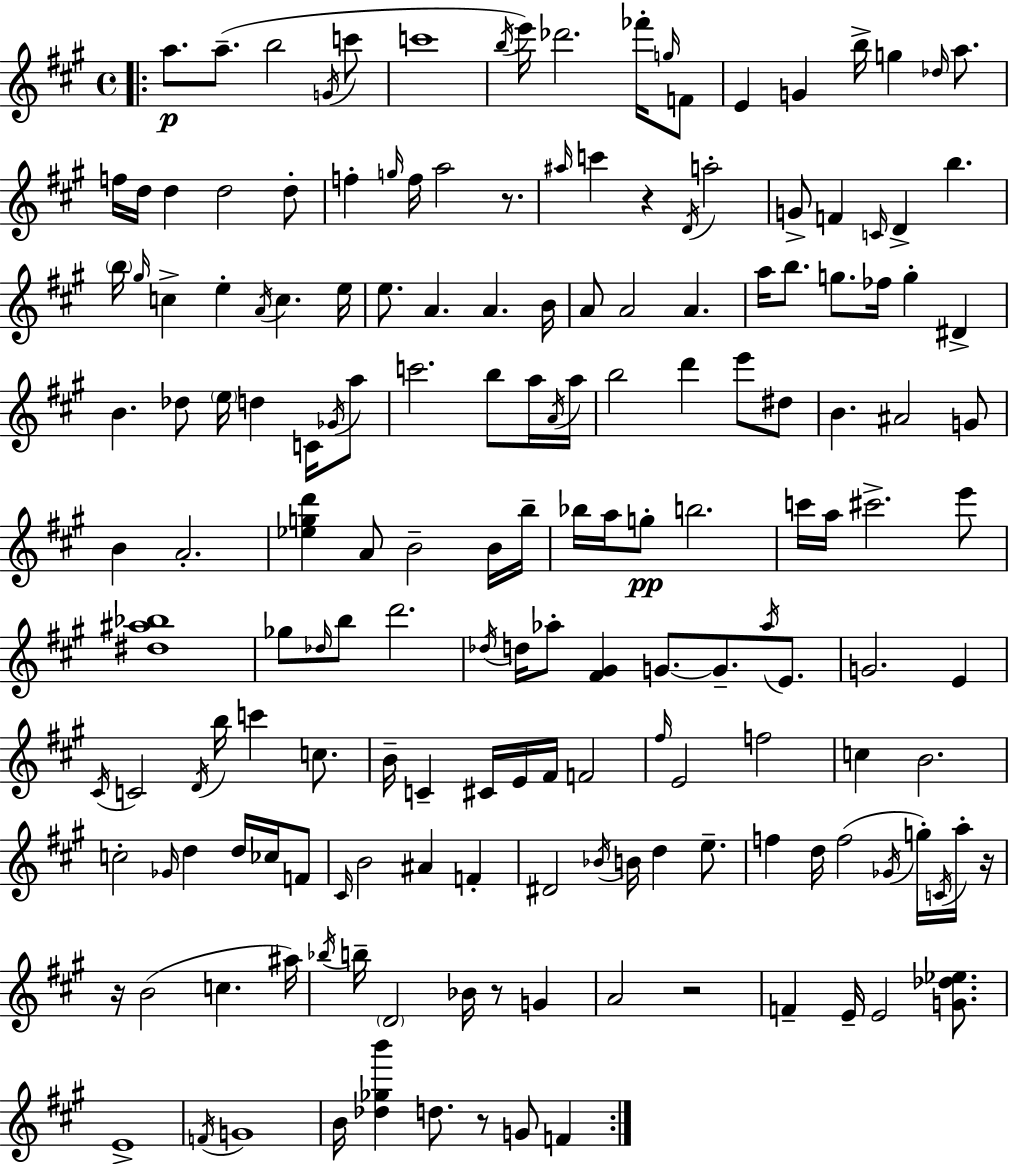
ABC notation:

X:1
T:
M:C
L:1/8
K:A
|: !p!a3/2 (!tenuto!a3/2 b4 {/=G/2} =c' | =c'8 | {/b/2} e'/2) _d'6 ._f'/2 {=g/2} =F | E2 =G2 !accent!b/2 =g2 {_d/2} a3/2 |
=f/2 d/2 d2 d4 .d | .=f2 {=g/2} =f/2 a4 z3/2 | {^a/2} =c'2 z2 {/D/2} .=a4 | !accent!=G =F2 {=C/2} !accent!D2 b3 |
b/2 {g/2} !accent!=c2 .e2 {/A/2} =c3 e/2 | e3/2 A3 A3 B/2 | A A4 A3 | a/2 b3/2 =g3/2 _f/2 .=g2 !accent!^D2 |
B3 _d e/2 =d2 =C/2 {/_G/2} a | =c'6 b a/2 {/A/2} a/2 | b4 d'2 e' ^d | B3 ^A4 =G |
B2 .A6 | [_e=gd']2 A !tenuto!B4 B/2 !tenuto!b/2 | _b/2 a/2 !pp!.=g =b6 | =c'/2 a/2 !accent!^c'6 e' |
[^d^a_b]8 | _g {_d/2} b =d'6 | {/_d/2} =d/2 ._a [FG]2 =G3/2- !tenuto!=G3/2 {/_a/2} E3/2 | =G6 E2 |
{/C/2} =C4 {/D/2} b/2 =c'2 =c3/2 | !tenuto!B/2 !tenuto!=C2 ^C/2 E/2 F/2 =F4 | {f/2} E4 =f4 | =c2 B6 |
.=c4 {_G/2} d2 d/2 _c/2 =F | {C/2} B4 ^A2 .=F2 | ^D4 {/_B/2} =B/2 =d2 !tenuto!e3/2 | =f2 d/2 (=f4 {/_G/2} .=g/2) {/=C/2} .a/2 z/2 |
z/2 (B4 =c3 ^a/2) | {/_b/2} !tenuto!=b/2 D4 _B/2 z =G2 | A4 z4 | !tenuto!=F2 !tenuto!E/2 E4 [=G_d_e]3/2 |
!accent!E8 | {/=F/2} =G8 | B/2 [_d_gb']2 =d3/2 z =G =F2 :|